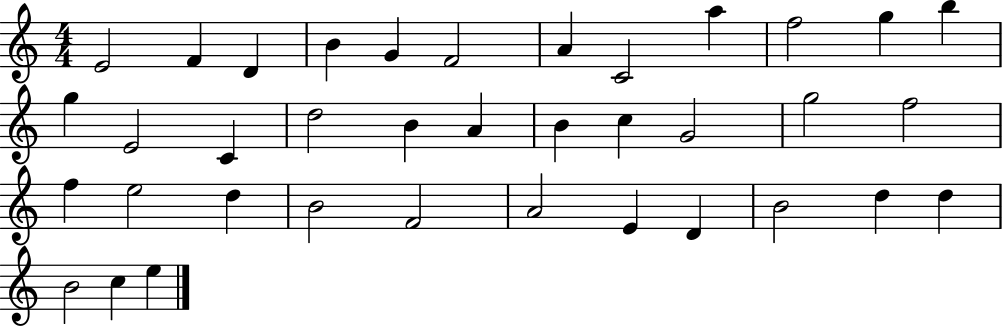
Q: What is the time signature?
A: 4/4